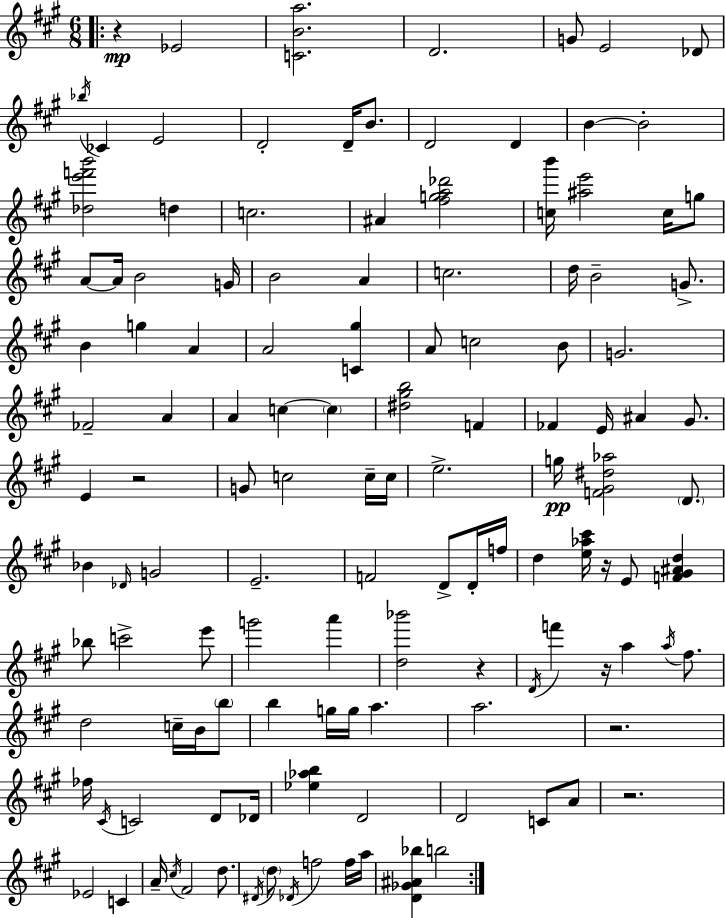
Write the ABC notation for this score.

X:1
T:
M:6/8
L:1/8
K:A
|: !mp!z2 _E4 | [=CBa]6 | D6 | =G E4 _D |
{/_b/2} _C2 E4 | .D4 !tenuto!D/2 B3/2 | D4 D2 | B2- .B4 |
[_de'=f'b']4 =d2 | =c6 | ^A2 [f=g=a_d']4 | [=cb']/2 [^ae']4 =c/2 =g |
A- A/2 B4 =G/2 | B4 A2 | =c6 | d/2 !tenuto!B4 !accent!=G3/2 |
B2 =g2 A2 | A4 [=Cg]2 | A =c4 B | =G6 |
!tenuto!_F4 A2 | A2 =c2- =c2 | [^dgb]4 =F2 | _F2 E/2 ^A2 G3/2 |
E2 z4 | =G =c4 !tenuto!=c/2 =c/2 | !accent!e6 | !pp!=g/2 [=F^G^d_a]4 =D3/2 |
_B2 {_D/2} =G4 | !tenuto!E6 | =F4 !accent!D .D/2 =f/2 | d2 [e_ac']/2 z/2 E [=FG^Ad]2 |
_b !accent!=c'4 e' | =g'4 a'2 | [d_b']4 z2 | {/D/2} =f'2 z/2 a2 {/a/2} ^f3/2 |
d4 !tenuto!=c/2 B/2 b | b2 =g/2 =g/2 a3 | a6 | z6 |
_f/2 {/C/2} =C4 D _D/2 | [_e_ab]2 D4 | D4 =C A | z6 |
_E4 =C2 | !tenuto!A/2 {/c/2} F4 d3/2 | {/^D/2} =d {/_D/2} =f4 =f/2 a/2 | [D_G^A_b]2 =b4 :|